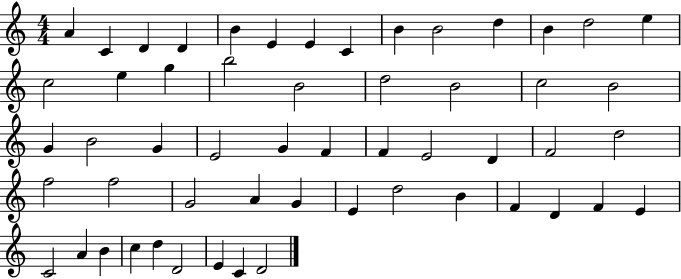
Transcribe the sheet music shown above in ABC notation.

X:1
T:
M:4/4
L:1/8
K:C
A2 C2 D2 D2 | B2 E2 E2 C2 | B2 B4 d2 | B2 d4 e2 |
c4 e2 g2 | b4 B4 | d4 B4 | c4 B4 |
G2 B4 G2 | E4 G2 F2 | F2 E4 D2 | F4 d4 |
f4 f4 | G4 A2 G2 | E2 d4 B2 | F2 D2 F2 E2 |
C4 A2 B2 | c2 d2 D4 | E2 C2 D4 |]